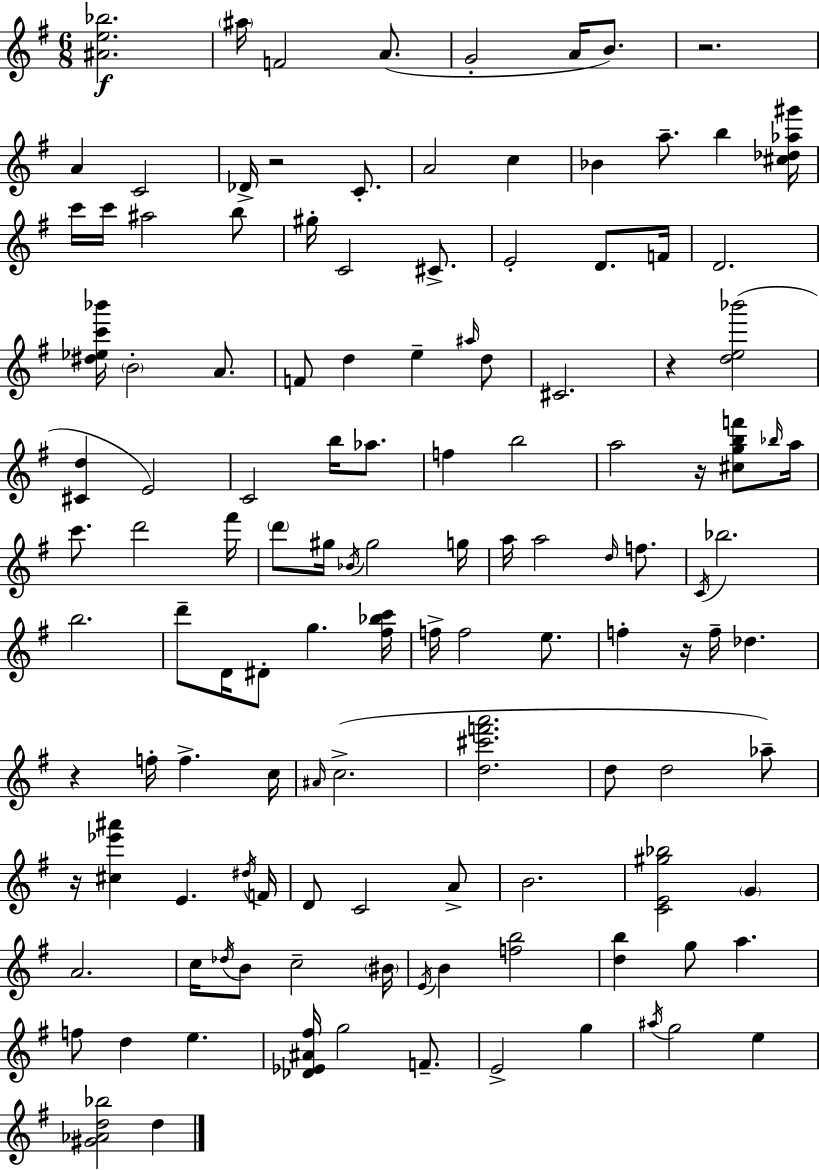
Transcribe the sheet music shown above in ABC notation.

X:1
T:
M:6/8
L:1/8
K:Em
!f![^Ae_b]6 | ^a/2 =F4 (=A3/2 | .G4 A/2 B3/2) | z6 |
A2 C4 | !accent!_D/2 z4 .C3/2 | A4 c2 | _B2 !tenuto!a3/2 =b2 [^c_d_a^g']/2 |
c'/2 c'/2 ^a4 b | .^g/2 C4 !accent!^C3/2 | .E4 D3/2 =F/2 | D6 |
[^d_ec'_b']/2 .=B4 A3/2 | =F d2 !tenuto!e2 {^a/2} d | ^C6 | z2 ([de_b']4 |
[^Cd]2 E4) | C4 b/2 _a3/2 | =f2 b4 | a4 z/2 [^cgb=f'] {_b/2} a/2 |
c'3/2 d'4 f'/2 | d' ^g/2 {/_B/2} ^g4 =g/2 | a/2 a4 {d/2} =f3/2 | {/C/2} _b6 |
b6 | !tenuto!d' D/2 .^D g3 [f_bc']/2 | !accent!=f/2 =f4 e3/2 | .=f2 z/2 !tenuto!=f/2 _d3 |
z2 .=f/2 !accent!=f3 c/2 | {^A/2} (!accent!c6 | [d^c'=f'a']6 | d d4 !tenuto!_a) |
z/2 [^c_e'^a']2 =E3 {/^d/2} =F/2 | D C4 !accent!A | B6 | [CE^g_b]4 =G2 |
A6 | c/2 {/_d/2} B !tenuto!c4 ^B/2 | {/E/2} B2 [=fb]4 | [db]2 g a3 |
=f d2 e3 | [_D_E^Af]/2 g4 !tenuto!=F3/2 | !accent!E4 g2 | {/^a/2} g4 e2 |
[^G_Ad_b]4 d2 |]